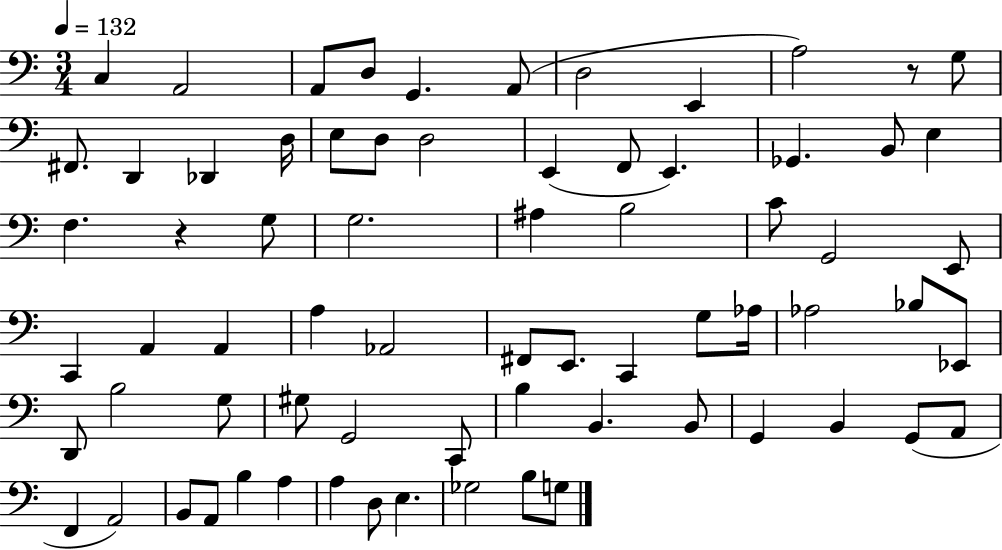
C3/q A2/h A2/e D3/e G2/q. A2/e D3/h E2/q A3/h R/e G3/e F#2/e. D2/q Db2/q D3/s E3/e D3/e D3/h E2/q F2/e E2/q. Gb2/q. B2/e E3/q F3/q. R/q G3/e G3/h. A#3/q B3/h C4/e G2/h E2/e C2/q A2/q A2/q A3/q Ab2/h F#2/e E2/e. C2/q G3/e Ab3/s Ab3/h Bb3/e Eb2/e D2/e B3/h G3/e G#3/e G2/h C2/e B3/q B2/q. B2/e G2/q B2/q G2/e A2/e F2/q A2/h B2/e A2/e B3/q A3/q A3/q D3/e E3/q. Gb3/h B3/e G3/e